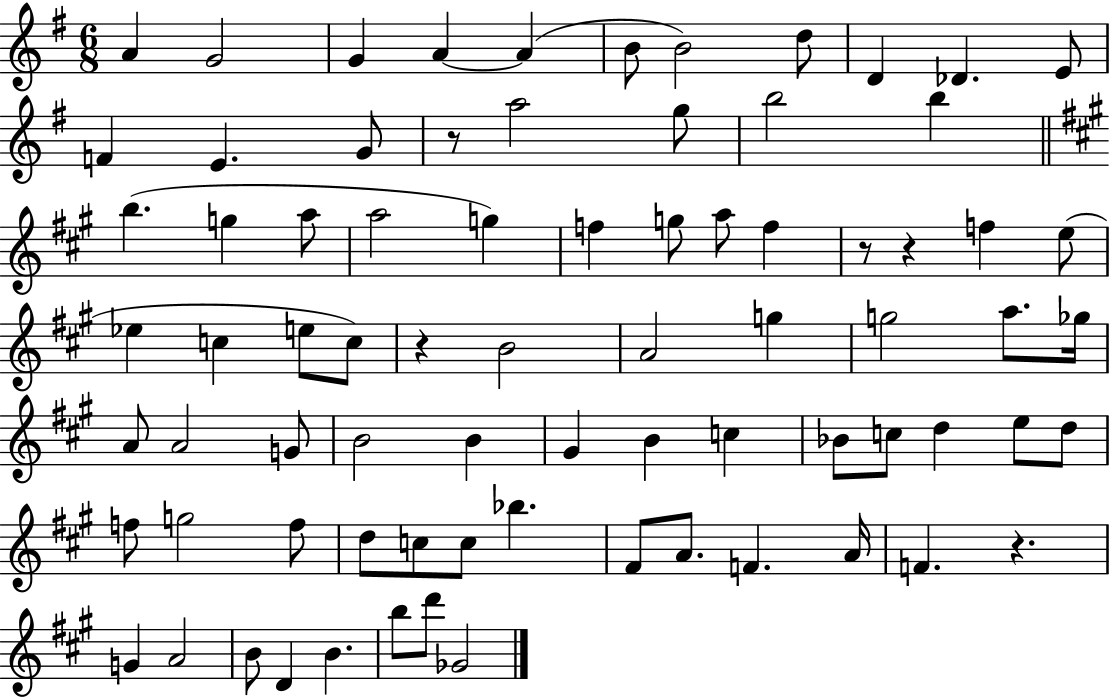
{
  \clef treble
  \numericTimeSignature
  \time 6/8
  \key g \major
  a'4 g'2 | g'4 a'4~ a'4( | b'8 b'2) d''8 | d'4 des'4. e'8 | \break f'4 e'4. g'8 | r8 a''2 g''8 | b''2 b''4 | \bar "||" \break \key a \major b''4.( g''4 a''8 | a''2 g''4) | f''4 g''8 a''8 f''4 | r8 r4 f''4 e''8( | \break ees''4 c''4 e''8 c''8) | r4 b'2 | a'2 g''4 | g''2 a''8. ges''16 | \break a'8 a'2 g'8 | b'2 b'4 | gis'4 b'4 c''4 | bes'8 c''8 d''4 e''8 d''8 | \break f''8 g''2 f''8 | d''8 c''8 c''8 bes''4. | fis'8 a'8. f'4. a'16 | f'4. r4. | \break g'4 a'2 | b'8 d'4 b'4. | b''8 d'''8 ges'2 | \bar "|."
}